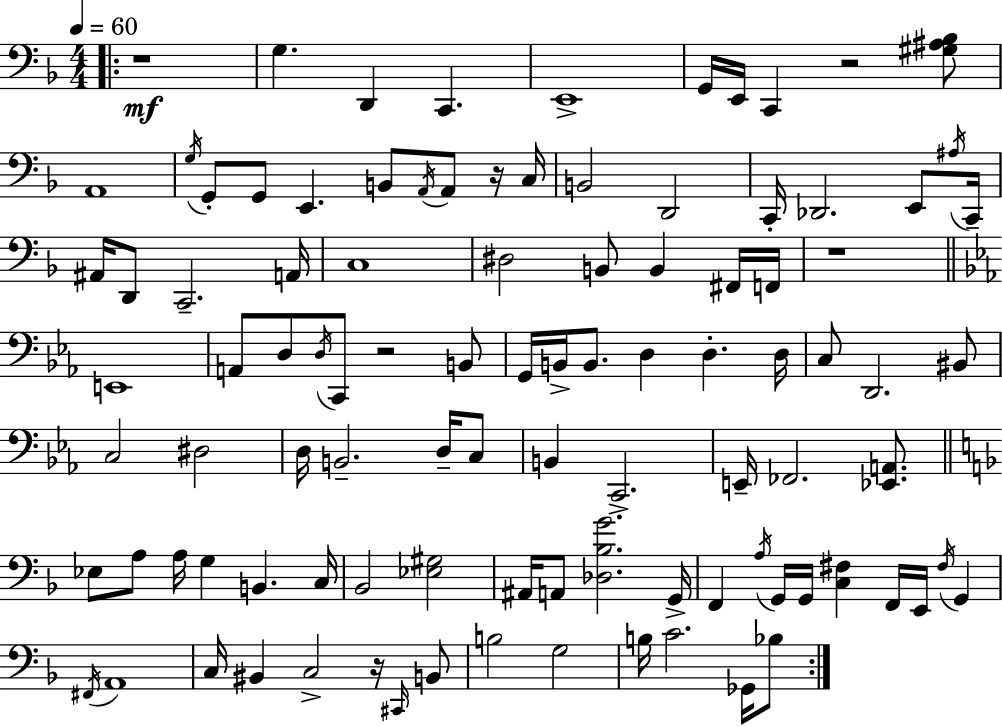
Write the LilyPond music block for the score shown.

{
  \clef bass
  \numericTimeSignature
  \time 4/4
  \key d \minor
  \tempo 4 = 60
  \repeat volta 2 { \bar ".|:" r1\mf | g4. d,4 c,4. | e,1-> | g,16 e,16 c,4 r2 <gis ais bes>8 | \break a,1 | \acciaccatura { g16 } g,8-. g,8 e,4. b,8 \acciaccatura { a,16 } a,8 r16 c16 | b,2 d,2 | c,16-. des,2. e,8 \acciaccatura { ais16 } c,16-- | \break ais,16 d,8 c,2.-- a,16 | c1 | dis2 b,8 b,4 fis,16 f,16 | r1 | \break \bar "||" \break \key c \minor e,1 | a,8 d8 \acciaccatura { d16 } c,8 r2 b,8 | g,16 b,16-> b,8. d4 d4.-. d16 | c8 d,2. bis,8 | \break c2 dis2 | d16 b,2.-- d16-- c8 | b,4 c,2.-> | e,16-- fes,2. <ees, a,>8. | \break \bar "||" \break \key f \major ees8 a8 a16 g4 b,4. c16 | bes,2 <ees gis>2 | ais,16 a,8 <des bes g'>2. g,16-> | f,4 \acciaccatura { a16 } g,16 g,16 <c fis>4 f,16 e,16 \acciaccatura { fis16 } g,4 | \break \acciaccatura { fis,16 } a,1 | c16 bis,4 c2-> r16 \grace { cis,16 } b,8 | b2 g2 | b16 c'2. ges,16 bes8 | \break }
}